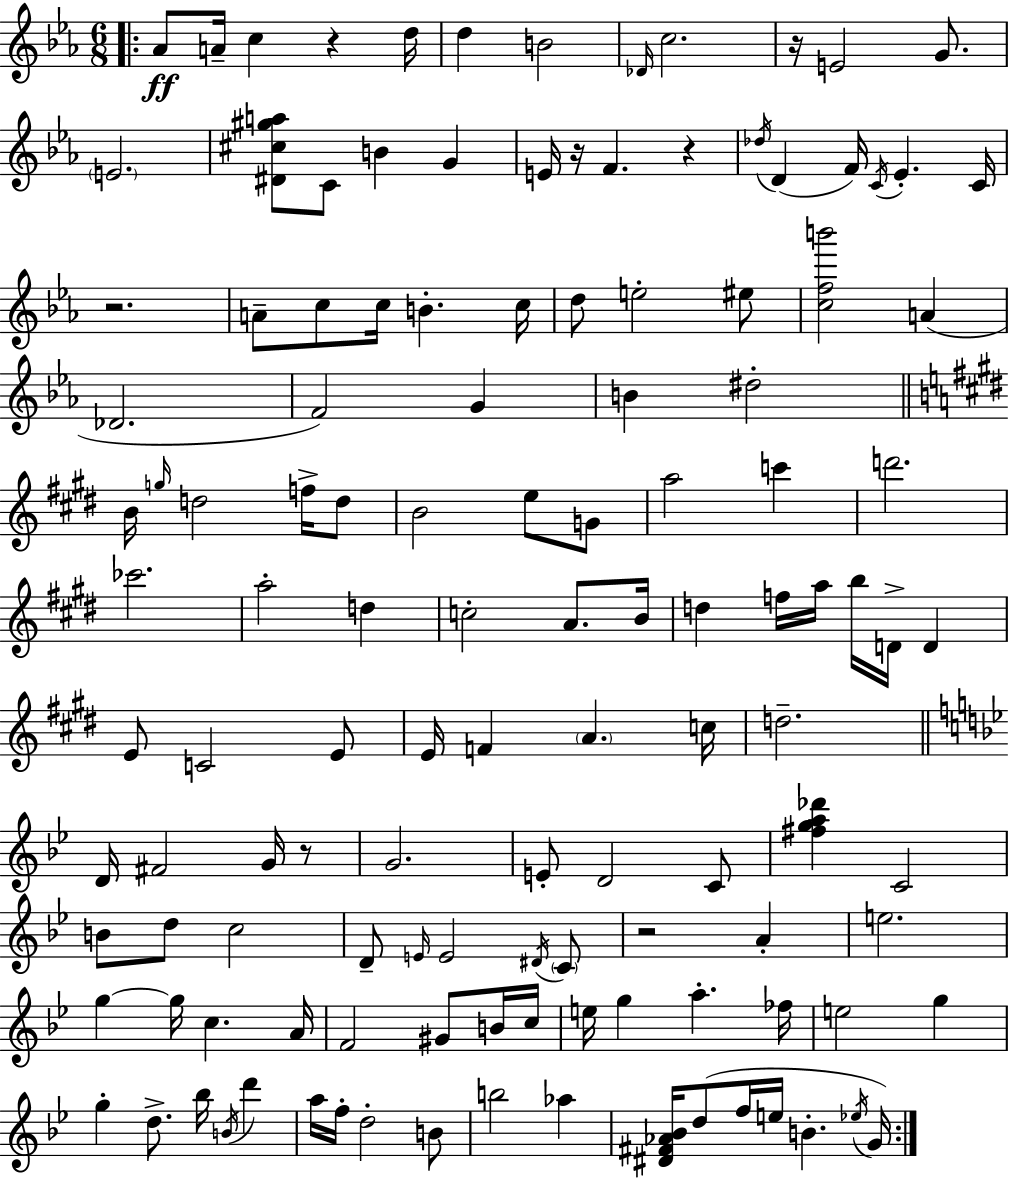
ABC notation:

X:1
T:
M:6/8
L:1/8
K:Eb
|: !ff!A !tenuto!=A/2 c2 z2 d/2 | d2 =B4 | {_D/2} c6 | z/2 =E4 G3/2 |
=E6 | [^D^c^g=a] =C =B2 =G2 | =E/2 z/2 F3 z2 | {/_d/2} (=D2 F/2) {/C/2} .E3 C/2 |
z6 | !tenuto!=A c c/2 .=B3 c/2 | d .=e4 ^e | [cf=b']4 (=A2 |
_D6 | F4) G2 | =B2 .^d4 ||
K:E
B/2 {=g/2} =d4 !accent!=f/2 =d | B4 e =G | a4 =c'2 | =d'6 |
_c'6 | .a4 =d2 | .=c4 A3/2 B/2 | =d2 =f/2 a/2 b/2 !accent!=D/2 =D2 |
E =C4 E | E/2 =F2 A3 =c/2 | !tenuto!=d6 ||
K:Gm
D/2 ^F4 G/2 z | G6 | .=E D4 C | [^fga_d']2 C4 |
=B d c4 | !tenuto!D {=E/2} =E4 {/^D/2} C | z4 .A2 | =e6 |
g2- g/2 c3 A/2 | F4 ^G =B/2 c/2 | =e/2 g2 .a3 _f/2 | =e4 g2 |
.g2 !accent!d3/2 b/2 {/=B/2} d'2 | a/2 .f/2 .d4 =B | =b4 _a2 | [^D^F_AB]/2 (=d =f/2 =e/2 .=B3 {/_e/2} G/2) :|